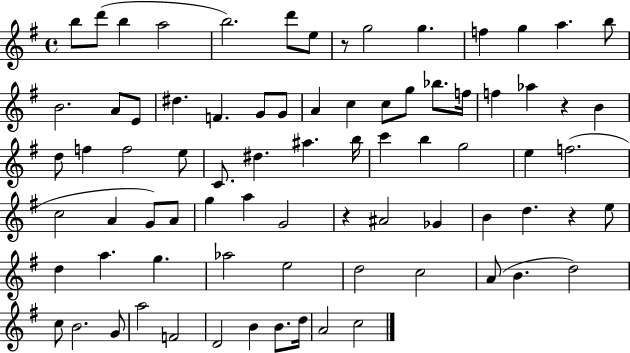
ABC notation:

X:1
T:
M:C
L:1/8
K:G
b (d' b2 a4 | b6) d' e | z g4 g3 | =f2 g2 a3 b |
B6 A E | ^d3 =F3 G G | A2 c2 c g _b3/2 =f/2 | =f2 _a2 z2 B2 |
d =f2 =f4 e | C3/2 ^d3 ^a3 b/2 | c'2 b2 g4 | e2 (=f6 |
c4 A2 G) A | g2 a2 G4 | z2 ^A4 _G2 | B2 d3 z2 e |
d2 a3 g3 | _a4 e4 | d4 c4 | (A B3 d4) |
c B6 G | a4 =F4 | D4 B2 B3/2 d/2 | A4 c4 |]